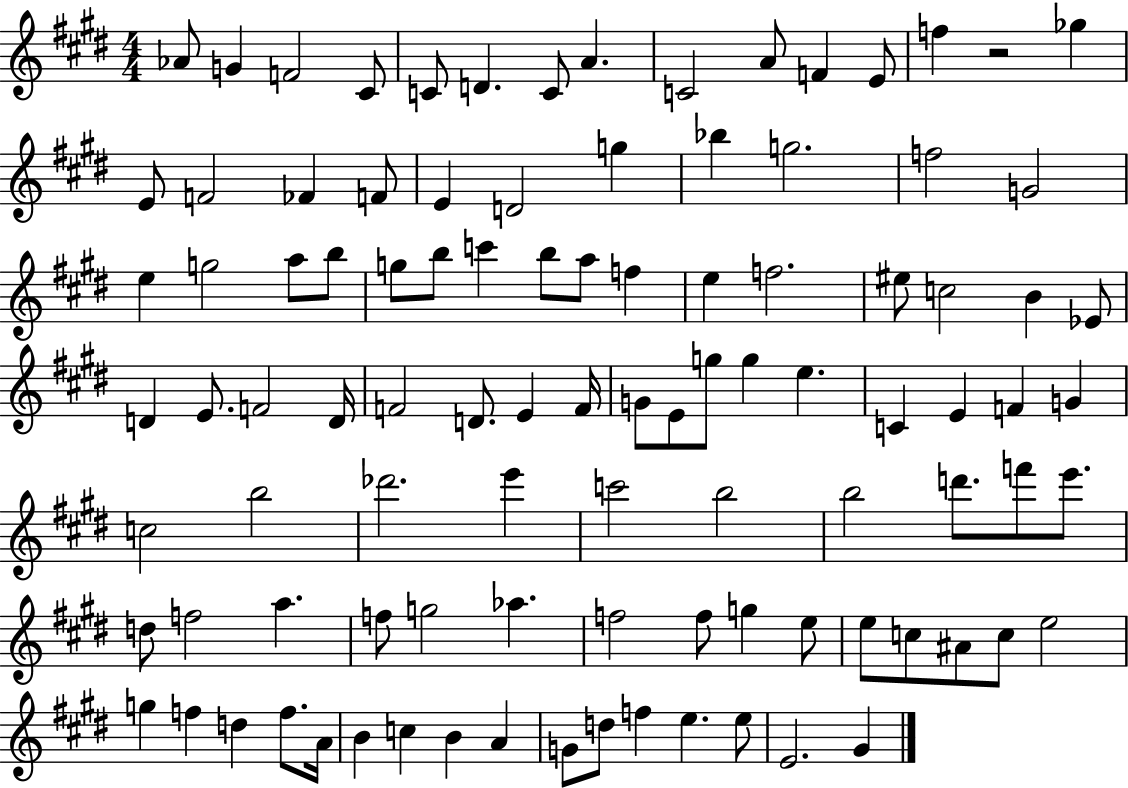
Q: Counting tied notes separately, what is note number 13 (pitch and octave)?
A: F5